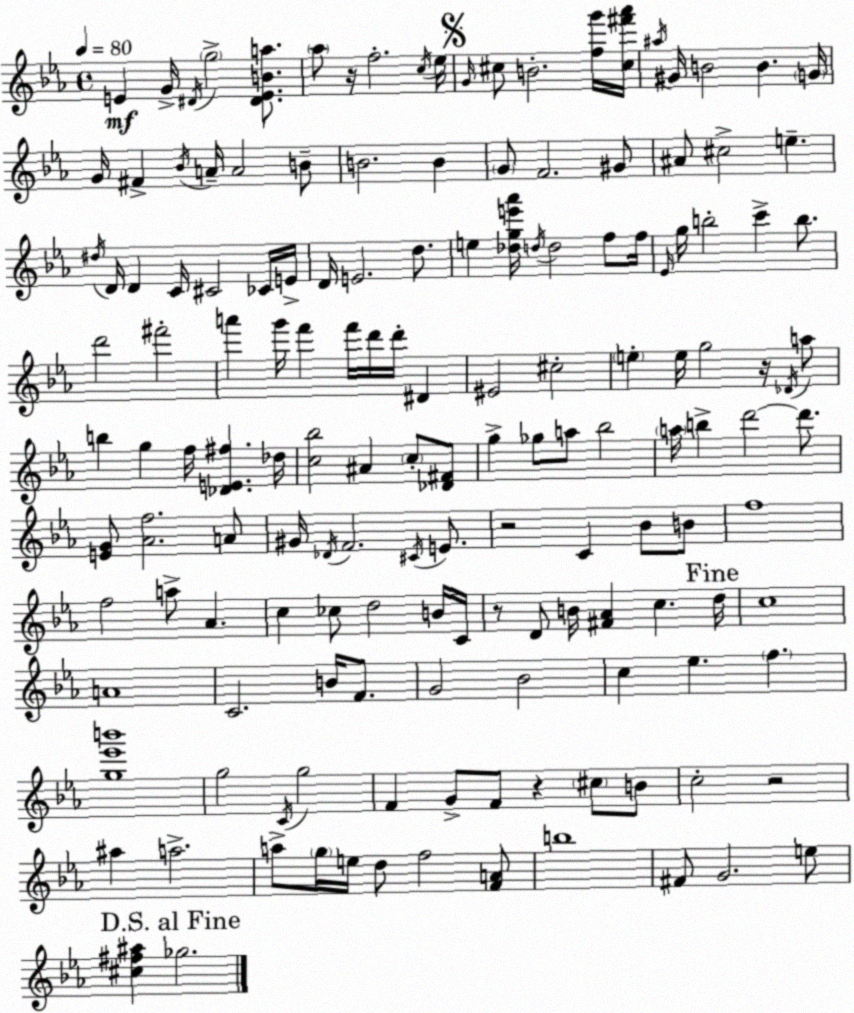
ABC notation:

X:1
T:
M:C
L:1/8
Q:1/4=80
K:Cm
!mf!=E2 !accent!G/2 {/^D/2} !accent!g4 [^D=E=B=a]3/2 | a z/2 .f6 {/c/2} e/2 !segno!| {G/2} ^c .=B6 [fg']/2 [^c^f'a']/2 | {/^a/2} ^G/2 =B4 =B3 =G/2 |
G/2 !accent!^F2 {/B/2} !tenuto!=A/2 =A4 !tenuto!=B | =B6 =B2 | G F6 ^G | ^A !accent!^c4 !tenuto!=e3 |
{/^d/2} =D/2 =D2 C/2 ^C4 _C/2 !accent!=E/2 | D/2 =E6 d3/2 | =e2 [_dg=e'a']/2 {/=d/2} =d4 f f/2 | {E/2} g/2 .=b4 !accent!c'2 =b3/2 |
d'4 .^f'4 | =a'2 g'/2 f'2 f'/2 d'/2 .d'/2 ^D2 | ^E4 .^c4 | .=e2 =e/2 g4 z/2 {/_D/2} =a |
=b2 g2 f/2 [_D=E^f]3 _d/2 | [cb]4 ^A2 .c [_D^F] | !accent!g2 _g =a b4 | =a/2 !accent!=b2 d'4- d'3/2 |
[=EG] [Af]6 =A | ^G/2 {/_D/2} F6 {/^C/2} =E3/2 | z4 C2 B =B | f8 |
f4 !accent!=a _A3 | c2 _c d4 =B/2 =C/2 | z D =B/2 [^FA]2 c3 d/2 "^Fine"| c8 |
=A8 | C6 =B/2 F3/2 | G4 B4 | c2 e3 f3 |
[ge'=b']8 | g4 {/C/2} g4 | F2 !accent!G F z2 ^c =B | .c4 z4 |
^a2 !accent!=a6 | !accent!=a g/2 =e/2 d f4 [F=A] | =b8 | ^F G6 =e |
[^c^f^a]2 _g6 "^D.S. al Fine"|]